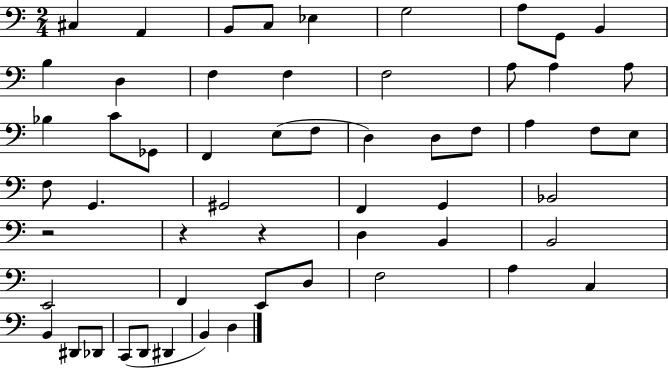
C#3/q A2/q B2/e C3/e Eb3/q G3/h A3/e G2/e B2/q B3/q D3/q F3/q F3/q F3/h A3/e A3/q A3/e Bb3/q C4/e Gb2/e F2/q E3/e F3/e D3/q D3/e F3/e A3/q F3/e E3/e F3/e G2/q. G#2/h F2/q G2/q Bb2/h R/h R/q R/q D3/q B2/q B2/h E2/h F2/q E2/e D3/e F3/h A3/q C3/q B2/q D#2/e Db2/e C2/e D2/e D#2/q B2/q D3/q